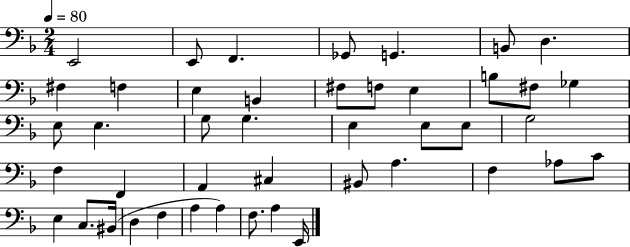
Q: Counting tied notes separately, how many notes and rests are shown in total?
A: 44